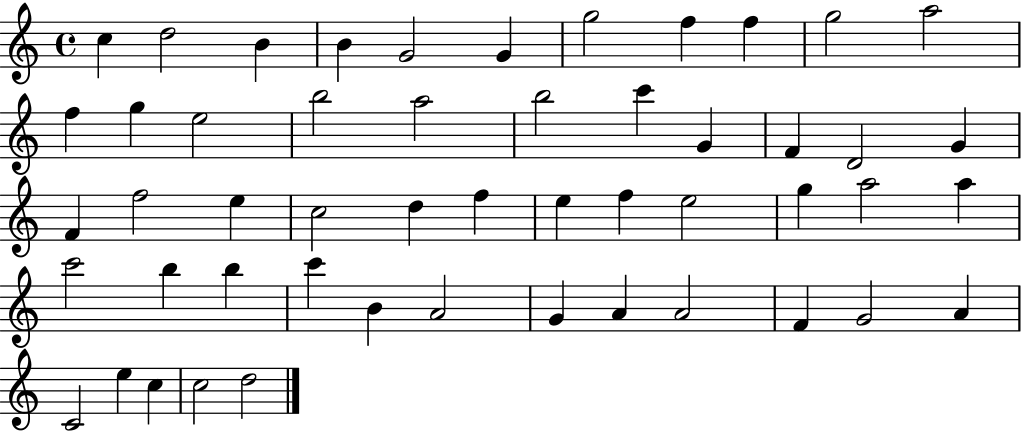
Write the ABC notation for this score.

X:1
T:
M:C
L:1/8
K:C
c2 d4 B2 | B2 G4 G2 | g4 f2 f2 | g4 a4 |
f2 g2 e4 | b4 a4 | b4 c'2 G2 | F2 D4 G2 |
F2 f4 e2 | c4 d2 f2 | e2 f2 e4 | g2 a4 a2 |
c'4 b2 b2 | c'2 B2 A4 | G2 A2 A4 | F2 G4 A2 |
C4 e2 c2 | c4 d4 |]